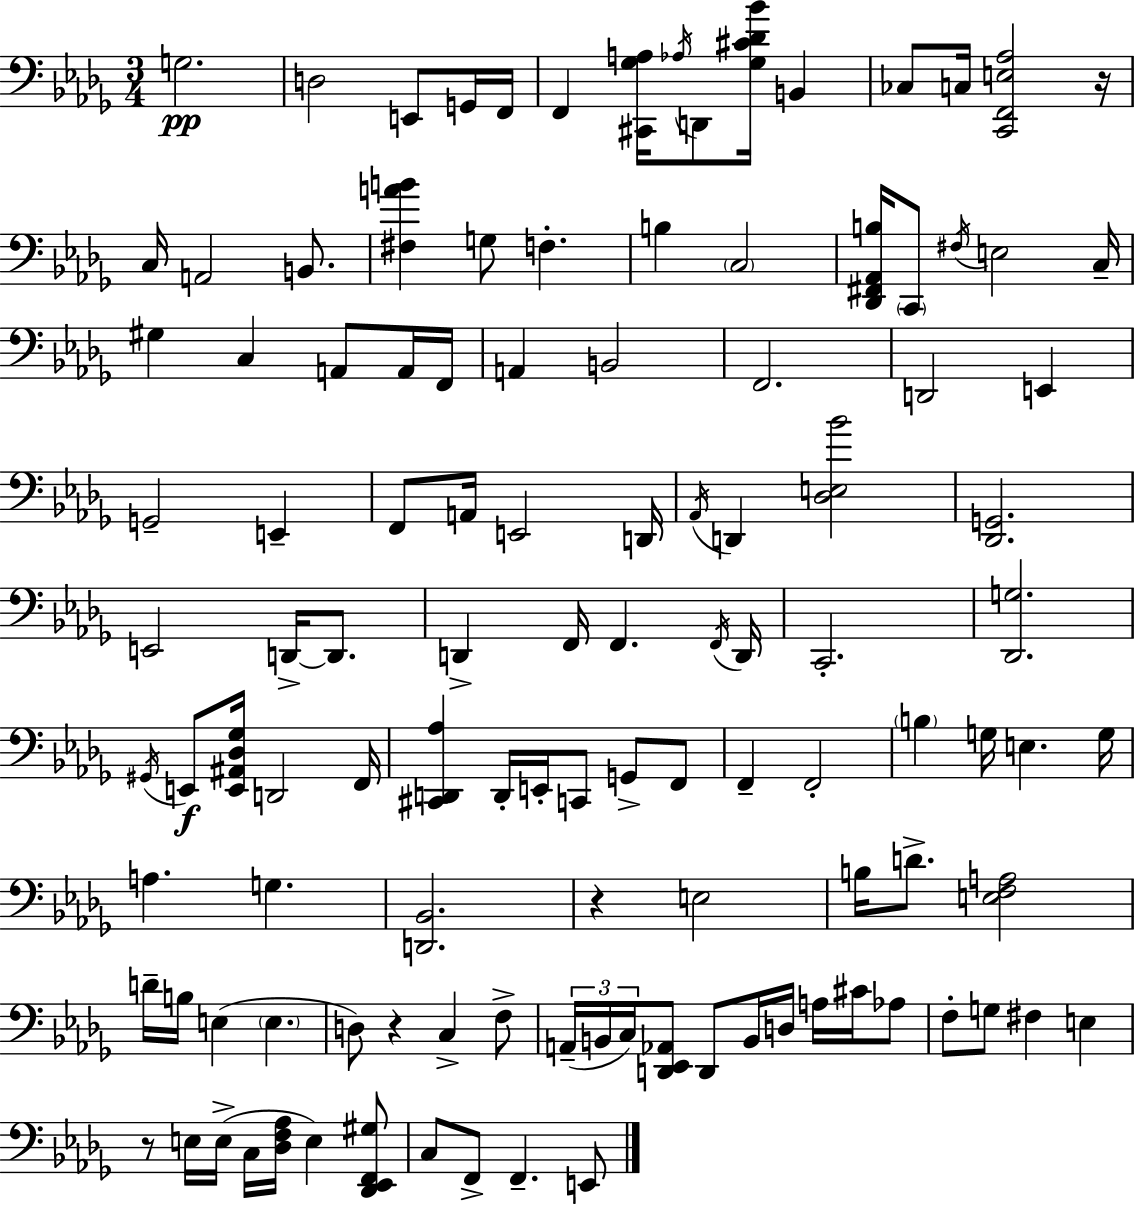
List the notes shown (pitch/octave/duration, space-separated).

G3/h. D3/h E2/e G2/s F2/s F2/q [C#2,Gb3,A3]/s {Ab3/s} D2/e [Gb3,C#4,Db4,Bb4]/s B2/q Cb3/e C3/s [C2,F2,E3,Ab3]/h R/s C3/s A2/h B2/e. [F#3,A4,B4]/q G3/e F3/q. B3/q C3/h [Db2,F#2,Ab2,B3]/s C2/e {F#3/s} E3/h C3/s G#3/q C3/q A2/e A2/s F2/s A2/q B2/h F2/h. D2/h E2/q G2/h E2/q F2/e A2/s E2/h D2/s {Ab2/s} D2/q [Db3,E3,Bb4]/h [Db2,G2]/h. E2/h D2/s D2/e. D2/q F2/s F2/q. {F2/s} D2/s C2/h. [Db2,G3]/h. {G#2/s} E2/e [E2,A#2,Db3,Gb3]/s D2/h F2/s [C#2,D2,Ab3]/q D2/s E2/s C2/e G2/e F2/e F2/q F2/h B3/q G3/s E3/q. G3/s A3/q. G3/q. [D2,Bb2]/h. R/q E3/h B3/s D4/e. [E3,F3,A3]/h D4/s B3/s E3/q E3/q. D3/e R/q C3/q F3/e 3(A2/s B2/s C3/s) [D2,Eb2,Ab2]/e D2/e B2/s D3/s A3/s C#4/s Ab3/e F3/e G3/e F#3/q E3/q R/e E3/s E3/s C3/s [Db3,F3,Ab3]/s E3/q [Db2,Eb2,F2,G#3]/e C3/e F2/e F2/q. E2/e